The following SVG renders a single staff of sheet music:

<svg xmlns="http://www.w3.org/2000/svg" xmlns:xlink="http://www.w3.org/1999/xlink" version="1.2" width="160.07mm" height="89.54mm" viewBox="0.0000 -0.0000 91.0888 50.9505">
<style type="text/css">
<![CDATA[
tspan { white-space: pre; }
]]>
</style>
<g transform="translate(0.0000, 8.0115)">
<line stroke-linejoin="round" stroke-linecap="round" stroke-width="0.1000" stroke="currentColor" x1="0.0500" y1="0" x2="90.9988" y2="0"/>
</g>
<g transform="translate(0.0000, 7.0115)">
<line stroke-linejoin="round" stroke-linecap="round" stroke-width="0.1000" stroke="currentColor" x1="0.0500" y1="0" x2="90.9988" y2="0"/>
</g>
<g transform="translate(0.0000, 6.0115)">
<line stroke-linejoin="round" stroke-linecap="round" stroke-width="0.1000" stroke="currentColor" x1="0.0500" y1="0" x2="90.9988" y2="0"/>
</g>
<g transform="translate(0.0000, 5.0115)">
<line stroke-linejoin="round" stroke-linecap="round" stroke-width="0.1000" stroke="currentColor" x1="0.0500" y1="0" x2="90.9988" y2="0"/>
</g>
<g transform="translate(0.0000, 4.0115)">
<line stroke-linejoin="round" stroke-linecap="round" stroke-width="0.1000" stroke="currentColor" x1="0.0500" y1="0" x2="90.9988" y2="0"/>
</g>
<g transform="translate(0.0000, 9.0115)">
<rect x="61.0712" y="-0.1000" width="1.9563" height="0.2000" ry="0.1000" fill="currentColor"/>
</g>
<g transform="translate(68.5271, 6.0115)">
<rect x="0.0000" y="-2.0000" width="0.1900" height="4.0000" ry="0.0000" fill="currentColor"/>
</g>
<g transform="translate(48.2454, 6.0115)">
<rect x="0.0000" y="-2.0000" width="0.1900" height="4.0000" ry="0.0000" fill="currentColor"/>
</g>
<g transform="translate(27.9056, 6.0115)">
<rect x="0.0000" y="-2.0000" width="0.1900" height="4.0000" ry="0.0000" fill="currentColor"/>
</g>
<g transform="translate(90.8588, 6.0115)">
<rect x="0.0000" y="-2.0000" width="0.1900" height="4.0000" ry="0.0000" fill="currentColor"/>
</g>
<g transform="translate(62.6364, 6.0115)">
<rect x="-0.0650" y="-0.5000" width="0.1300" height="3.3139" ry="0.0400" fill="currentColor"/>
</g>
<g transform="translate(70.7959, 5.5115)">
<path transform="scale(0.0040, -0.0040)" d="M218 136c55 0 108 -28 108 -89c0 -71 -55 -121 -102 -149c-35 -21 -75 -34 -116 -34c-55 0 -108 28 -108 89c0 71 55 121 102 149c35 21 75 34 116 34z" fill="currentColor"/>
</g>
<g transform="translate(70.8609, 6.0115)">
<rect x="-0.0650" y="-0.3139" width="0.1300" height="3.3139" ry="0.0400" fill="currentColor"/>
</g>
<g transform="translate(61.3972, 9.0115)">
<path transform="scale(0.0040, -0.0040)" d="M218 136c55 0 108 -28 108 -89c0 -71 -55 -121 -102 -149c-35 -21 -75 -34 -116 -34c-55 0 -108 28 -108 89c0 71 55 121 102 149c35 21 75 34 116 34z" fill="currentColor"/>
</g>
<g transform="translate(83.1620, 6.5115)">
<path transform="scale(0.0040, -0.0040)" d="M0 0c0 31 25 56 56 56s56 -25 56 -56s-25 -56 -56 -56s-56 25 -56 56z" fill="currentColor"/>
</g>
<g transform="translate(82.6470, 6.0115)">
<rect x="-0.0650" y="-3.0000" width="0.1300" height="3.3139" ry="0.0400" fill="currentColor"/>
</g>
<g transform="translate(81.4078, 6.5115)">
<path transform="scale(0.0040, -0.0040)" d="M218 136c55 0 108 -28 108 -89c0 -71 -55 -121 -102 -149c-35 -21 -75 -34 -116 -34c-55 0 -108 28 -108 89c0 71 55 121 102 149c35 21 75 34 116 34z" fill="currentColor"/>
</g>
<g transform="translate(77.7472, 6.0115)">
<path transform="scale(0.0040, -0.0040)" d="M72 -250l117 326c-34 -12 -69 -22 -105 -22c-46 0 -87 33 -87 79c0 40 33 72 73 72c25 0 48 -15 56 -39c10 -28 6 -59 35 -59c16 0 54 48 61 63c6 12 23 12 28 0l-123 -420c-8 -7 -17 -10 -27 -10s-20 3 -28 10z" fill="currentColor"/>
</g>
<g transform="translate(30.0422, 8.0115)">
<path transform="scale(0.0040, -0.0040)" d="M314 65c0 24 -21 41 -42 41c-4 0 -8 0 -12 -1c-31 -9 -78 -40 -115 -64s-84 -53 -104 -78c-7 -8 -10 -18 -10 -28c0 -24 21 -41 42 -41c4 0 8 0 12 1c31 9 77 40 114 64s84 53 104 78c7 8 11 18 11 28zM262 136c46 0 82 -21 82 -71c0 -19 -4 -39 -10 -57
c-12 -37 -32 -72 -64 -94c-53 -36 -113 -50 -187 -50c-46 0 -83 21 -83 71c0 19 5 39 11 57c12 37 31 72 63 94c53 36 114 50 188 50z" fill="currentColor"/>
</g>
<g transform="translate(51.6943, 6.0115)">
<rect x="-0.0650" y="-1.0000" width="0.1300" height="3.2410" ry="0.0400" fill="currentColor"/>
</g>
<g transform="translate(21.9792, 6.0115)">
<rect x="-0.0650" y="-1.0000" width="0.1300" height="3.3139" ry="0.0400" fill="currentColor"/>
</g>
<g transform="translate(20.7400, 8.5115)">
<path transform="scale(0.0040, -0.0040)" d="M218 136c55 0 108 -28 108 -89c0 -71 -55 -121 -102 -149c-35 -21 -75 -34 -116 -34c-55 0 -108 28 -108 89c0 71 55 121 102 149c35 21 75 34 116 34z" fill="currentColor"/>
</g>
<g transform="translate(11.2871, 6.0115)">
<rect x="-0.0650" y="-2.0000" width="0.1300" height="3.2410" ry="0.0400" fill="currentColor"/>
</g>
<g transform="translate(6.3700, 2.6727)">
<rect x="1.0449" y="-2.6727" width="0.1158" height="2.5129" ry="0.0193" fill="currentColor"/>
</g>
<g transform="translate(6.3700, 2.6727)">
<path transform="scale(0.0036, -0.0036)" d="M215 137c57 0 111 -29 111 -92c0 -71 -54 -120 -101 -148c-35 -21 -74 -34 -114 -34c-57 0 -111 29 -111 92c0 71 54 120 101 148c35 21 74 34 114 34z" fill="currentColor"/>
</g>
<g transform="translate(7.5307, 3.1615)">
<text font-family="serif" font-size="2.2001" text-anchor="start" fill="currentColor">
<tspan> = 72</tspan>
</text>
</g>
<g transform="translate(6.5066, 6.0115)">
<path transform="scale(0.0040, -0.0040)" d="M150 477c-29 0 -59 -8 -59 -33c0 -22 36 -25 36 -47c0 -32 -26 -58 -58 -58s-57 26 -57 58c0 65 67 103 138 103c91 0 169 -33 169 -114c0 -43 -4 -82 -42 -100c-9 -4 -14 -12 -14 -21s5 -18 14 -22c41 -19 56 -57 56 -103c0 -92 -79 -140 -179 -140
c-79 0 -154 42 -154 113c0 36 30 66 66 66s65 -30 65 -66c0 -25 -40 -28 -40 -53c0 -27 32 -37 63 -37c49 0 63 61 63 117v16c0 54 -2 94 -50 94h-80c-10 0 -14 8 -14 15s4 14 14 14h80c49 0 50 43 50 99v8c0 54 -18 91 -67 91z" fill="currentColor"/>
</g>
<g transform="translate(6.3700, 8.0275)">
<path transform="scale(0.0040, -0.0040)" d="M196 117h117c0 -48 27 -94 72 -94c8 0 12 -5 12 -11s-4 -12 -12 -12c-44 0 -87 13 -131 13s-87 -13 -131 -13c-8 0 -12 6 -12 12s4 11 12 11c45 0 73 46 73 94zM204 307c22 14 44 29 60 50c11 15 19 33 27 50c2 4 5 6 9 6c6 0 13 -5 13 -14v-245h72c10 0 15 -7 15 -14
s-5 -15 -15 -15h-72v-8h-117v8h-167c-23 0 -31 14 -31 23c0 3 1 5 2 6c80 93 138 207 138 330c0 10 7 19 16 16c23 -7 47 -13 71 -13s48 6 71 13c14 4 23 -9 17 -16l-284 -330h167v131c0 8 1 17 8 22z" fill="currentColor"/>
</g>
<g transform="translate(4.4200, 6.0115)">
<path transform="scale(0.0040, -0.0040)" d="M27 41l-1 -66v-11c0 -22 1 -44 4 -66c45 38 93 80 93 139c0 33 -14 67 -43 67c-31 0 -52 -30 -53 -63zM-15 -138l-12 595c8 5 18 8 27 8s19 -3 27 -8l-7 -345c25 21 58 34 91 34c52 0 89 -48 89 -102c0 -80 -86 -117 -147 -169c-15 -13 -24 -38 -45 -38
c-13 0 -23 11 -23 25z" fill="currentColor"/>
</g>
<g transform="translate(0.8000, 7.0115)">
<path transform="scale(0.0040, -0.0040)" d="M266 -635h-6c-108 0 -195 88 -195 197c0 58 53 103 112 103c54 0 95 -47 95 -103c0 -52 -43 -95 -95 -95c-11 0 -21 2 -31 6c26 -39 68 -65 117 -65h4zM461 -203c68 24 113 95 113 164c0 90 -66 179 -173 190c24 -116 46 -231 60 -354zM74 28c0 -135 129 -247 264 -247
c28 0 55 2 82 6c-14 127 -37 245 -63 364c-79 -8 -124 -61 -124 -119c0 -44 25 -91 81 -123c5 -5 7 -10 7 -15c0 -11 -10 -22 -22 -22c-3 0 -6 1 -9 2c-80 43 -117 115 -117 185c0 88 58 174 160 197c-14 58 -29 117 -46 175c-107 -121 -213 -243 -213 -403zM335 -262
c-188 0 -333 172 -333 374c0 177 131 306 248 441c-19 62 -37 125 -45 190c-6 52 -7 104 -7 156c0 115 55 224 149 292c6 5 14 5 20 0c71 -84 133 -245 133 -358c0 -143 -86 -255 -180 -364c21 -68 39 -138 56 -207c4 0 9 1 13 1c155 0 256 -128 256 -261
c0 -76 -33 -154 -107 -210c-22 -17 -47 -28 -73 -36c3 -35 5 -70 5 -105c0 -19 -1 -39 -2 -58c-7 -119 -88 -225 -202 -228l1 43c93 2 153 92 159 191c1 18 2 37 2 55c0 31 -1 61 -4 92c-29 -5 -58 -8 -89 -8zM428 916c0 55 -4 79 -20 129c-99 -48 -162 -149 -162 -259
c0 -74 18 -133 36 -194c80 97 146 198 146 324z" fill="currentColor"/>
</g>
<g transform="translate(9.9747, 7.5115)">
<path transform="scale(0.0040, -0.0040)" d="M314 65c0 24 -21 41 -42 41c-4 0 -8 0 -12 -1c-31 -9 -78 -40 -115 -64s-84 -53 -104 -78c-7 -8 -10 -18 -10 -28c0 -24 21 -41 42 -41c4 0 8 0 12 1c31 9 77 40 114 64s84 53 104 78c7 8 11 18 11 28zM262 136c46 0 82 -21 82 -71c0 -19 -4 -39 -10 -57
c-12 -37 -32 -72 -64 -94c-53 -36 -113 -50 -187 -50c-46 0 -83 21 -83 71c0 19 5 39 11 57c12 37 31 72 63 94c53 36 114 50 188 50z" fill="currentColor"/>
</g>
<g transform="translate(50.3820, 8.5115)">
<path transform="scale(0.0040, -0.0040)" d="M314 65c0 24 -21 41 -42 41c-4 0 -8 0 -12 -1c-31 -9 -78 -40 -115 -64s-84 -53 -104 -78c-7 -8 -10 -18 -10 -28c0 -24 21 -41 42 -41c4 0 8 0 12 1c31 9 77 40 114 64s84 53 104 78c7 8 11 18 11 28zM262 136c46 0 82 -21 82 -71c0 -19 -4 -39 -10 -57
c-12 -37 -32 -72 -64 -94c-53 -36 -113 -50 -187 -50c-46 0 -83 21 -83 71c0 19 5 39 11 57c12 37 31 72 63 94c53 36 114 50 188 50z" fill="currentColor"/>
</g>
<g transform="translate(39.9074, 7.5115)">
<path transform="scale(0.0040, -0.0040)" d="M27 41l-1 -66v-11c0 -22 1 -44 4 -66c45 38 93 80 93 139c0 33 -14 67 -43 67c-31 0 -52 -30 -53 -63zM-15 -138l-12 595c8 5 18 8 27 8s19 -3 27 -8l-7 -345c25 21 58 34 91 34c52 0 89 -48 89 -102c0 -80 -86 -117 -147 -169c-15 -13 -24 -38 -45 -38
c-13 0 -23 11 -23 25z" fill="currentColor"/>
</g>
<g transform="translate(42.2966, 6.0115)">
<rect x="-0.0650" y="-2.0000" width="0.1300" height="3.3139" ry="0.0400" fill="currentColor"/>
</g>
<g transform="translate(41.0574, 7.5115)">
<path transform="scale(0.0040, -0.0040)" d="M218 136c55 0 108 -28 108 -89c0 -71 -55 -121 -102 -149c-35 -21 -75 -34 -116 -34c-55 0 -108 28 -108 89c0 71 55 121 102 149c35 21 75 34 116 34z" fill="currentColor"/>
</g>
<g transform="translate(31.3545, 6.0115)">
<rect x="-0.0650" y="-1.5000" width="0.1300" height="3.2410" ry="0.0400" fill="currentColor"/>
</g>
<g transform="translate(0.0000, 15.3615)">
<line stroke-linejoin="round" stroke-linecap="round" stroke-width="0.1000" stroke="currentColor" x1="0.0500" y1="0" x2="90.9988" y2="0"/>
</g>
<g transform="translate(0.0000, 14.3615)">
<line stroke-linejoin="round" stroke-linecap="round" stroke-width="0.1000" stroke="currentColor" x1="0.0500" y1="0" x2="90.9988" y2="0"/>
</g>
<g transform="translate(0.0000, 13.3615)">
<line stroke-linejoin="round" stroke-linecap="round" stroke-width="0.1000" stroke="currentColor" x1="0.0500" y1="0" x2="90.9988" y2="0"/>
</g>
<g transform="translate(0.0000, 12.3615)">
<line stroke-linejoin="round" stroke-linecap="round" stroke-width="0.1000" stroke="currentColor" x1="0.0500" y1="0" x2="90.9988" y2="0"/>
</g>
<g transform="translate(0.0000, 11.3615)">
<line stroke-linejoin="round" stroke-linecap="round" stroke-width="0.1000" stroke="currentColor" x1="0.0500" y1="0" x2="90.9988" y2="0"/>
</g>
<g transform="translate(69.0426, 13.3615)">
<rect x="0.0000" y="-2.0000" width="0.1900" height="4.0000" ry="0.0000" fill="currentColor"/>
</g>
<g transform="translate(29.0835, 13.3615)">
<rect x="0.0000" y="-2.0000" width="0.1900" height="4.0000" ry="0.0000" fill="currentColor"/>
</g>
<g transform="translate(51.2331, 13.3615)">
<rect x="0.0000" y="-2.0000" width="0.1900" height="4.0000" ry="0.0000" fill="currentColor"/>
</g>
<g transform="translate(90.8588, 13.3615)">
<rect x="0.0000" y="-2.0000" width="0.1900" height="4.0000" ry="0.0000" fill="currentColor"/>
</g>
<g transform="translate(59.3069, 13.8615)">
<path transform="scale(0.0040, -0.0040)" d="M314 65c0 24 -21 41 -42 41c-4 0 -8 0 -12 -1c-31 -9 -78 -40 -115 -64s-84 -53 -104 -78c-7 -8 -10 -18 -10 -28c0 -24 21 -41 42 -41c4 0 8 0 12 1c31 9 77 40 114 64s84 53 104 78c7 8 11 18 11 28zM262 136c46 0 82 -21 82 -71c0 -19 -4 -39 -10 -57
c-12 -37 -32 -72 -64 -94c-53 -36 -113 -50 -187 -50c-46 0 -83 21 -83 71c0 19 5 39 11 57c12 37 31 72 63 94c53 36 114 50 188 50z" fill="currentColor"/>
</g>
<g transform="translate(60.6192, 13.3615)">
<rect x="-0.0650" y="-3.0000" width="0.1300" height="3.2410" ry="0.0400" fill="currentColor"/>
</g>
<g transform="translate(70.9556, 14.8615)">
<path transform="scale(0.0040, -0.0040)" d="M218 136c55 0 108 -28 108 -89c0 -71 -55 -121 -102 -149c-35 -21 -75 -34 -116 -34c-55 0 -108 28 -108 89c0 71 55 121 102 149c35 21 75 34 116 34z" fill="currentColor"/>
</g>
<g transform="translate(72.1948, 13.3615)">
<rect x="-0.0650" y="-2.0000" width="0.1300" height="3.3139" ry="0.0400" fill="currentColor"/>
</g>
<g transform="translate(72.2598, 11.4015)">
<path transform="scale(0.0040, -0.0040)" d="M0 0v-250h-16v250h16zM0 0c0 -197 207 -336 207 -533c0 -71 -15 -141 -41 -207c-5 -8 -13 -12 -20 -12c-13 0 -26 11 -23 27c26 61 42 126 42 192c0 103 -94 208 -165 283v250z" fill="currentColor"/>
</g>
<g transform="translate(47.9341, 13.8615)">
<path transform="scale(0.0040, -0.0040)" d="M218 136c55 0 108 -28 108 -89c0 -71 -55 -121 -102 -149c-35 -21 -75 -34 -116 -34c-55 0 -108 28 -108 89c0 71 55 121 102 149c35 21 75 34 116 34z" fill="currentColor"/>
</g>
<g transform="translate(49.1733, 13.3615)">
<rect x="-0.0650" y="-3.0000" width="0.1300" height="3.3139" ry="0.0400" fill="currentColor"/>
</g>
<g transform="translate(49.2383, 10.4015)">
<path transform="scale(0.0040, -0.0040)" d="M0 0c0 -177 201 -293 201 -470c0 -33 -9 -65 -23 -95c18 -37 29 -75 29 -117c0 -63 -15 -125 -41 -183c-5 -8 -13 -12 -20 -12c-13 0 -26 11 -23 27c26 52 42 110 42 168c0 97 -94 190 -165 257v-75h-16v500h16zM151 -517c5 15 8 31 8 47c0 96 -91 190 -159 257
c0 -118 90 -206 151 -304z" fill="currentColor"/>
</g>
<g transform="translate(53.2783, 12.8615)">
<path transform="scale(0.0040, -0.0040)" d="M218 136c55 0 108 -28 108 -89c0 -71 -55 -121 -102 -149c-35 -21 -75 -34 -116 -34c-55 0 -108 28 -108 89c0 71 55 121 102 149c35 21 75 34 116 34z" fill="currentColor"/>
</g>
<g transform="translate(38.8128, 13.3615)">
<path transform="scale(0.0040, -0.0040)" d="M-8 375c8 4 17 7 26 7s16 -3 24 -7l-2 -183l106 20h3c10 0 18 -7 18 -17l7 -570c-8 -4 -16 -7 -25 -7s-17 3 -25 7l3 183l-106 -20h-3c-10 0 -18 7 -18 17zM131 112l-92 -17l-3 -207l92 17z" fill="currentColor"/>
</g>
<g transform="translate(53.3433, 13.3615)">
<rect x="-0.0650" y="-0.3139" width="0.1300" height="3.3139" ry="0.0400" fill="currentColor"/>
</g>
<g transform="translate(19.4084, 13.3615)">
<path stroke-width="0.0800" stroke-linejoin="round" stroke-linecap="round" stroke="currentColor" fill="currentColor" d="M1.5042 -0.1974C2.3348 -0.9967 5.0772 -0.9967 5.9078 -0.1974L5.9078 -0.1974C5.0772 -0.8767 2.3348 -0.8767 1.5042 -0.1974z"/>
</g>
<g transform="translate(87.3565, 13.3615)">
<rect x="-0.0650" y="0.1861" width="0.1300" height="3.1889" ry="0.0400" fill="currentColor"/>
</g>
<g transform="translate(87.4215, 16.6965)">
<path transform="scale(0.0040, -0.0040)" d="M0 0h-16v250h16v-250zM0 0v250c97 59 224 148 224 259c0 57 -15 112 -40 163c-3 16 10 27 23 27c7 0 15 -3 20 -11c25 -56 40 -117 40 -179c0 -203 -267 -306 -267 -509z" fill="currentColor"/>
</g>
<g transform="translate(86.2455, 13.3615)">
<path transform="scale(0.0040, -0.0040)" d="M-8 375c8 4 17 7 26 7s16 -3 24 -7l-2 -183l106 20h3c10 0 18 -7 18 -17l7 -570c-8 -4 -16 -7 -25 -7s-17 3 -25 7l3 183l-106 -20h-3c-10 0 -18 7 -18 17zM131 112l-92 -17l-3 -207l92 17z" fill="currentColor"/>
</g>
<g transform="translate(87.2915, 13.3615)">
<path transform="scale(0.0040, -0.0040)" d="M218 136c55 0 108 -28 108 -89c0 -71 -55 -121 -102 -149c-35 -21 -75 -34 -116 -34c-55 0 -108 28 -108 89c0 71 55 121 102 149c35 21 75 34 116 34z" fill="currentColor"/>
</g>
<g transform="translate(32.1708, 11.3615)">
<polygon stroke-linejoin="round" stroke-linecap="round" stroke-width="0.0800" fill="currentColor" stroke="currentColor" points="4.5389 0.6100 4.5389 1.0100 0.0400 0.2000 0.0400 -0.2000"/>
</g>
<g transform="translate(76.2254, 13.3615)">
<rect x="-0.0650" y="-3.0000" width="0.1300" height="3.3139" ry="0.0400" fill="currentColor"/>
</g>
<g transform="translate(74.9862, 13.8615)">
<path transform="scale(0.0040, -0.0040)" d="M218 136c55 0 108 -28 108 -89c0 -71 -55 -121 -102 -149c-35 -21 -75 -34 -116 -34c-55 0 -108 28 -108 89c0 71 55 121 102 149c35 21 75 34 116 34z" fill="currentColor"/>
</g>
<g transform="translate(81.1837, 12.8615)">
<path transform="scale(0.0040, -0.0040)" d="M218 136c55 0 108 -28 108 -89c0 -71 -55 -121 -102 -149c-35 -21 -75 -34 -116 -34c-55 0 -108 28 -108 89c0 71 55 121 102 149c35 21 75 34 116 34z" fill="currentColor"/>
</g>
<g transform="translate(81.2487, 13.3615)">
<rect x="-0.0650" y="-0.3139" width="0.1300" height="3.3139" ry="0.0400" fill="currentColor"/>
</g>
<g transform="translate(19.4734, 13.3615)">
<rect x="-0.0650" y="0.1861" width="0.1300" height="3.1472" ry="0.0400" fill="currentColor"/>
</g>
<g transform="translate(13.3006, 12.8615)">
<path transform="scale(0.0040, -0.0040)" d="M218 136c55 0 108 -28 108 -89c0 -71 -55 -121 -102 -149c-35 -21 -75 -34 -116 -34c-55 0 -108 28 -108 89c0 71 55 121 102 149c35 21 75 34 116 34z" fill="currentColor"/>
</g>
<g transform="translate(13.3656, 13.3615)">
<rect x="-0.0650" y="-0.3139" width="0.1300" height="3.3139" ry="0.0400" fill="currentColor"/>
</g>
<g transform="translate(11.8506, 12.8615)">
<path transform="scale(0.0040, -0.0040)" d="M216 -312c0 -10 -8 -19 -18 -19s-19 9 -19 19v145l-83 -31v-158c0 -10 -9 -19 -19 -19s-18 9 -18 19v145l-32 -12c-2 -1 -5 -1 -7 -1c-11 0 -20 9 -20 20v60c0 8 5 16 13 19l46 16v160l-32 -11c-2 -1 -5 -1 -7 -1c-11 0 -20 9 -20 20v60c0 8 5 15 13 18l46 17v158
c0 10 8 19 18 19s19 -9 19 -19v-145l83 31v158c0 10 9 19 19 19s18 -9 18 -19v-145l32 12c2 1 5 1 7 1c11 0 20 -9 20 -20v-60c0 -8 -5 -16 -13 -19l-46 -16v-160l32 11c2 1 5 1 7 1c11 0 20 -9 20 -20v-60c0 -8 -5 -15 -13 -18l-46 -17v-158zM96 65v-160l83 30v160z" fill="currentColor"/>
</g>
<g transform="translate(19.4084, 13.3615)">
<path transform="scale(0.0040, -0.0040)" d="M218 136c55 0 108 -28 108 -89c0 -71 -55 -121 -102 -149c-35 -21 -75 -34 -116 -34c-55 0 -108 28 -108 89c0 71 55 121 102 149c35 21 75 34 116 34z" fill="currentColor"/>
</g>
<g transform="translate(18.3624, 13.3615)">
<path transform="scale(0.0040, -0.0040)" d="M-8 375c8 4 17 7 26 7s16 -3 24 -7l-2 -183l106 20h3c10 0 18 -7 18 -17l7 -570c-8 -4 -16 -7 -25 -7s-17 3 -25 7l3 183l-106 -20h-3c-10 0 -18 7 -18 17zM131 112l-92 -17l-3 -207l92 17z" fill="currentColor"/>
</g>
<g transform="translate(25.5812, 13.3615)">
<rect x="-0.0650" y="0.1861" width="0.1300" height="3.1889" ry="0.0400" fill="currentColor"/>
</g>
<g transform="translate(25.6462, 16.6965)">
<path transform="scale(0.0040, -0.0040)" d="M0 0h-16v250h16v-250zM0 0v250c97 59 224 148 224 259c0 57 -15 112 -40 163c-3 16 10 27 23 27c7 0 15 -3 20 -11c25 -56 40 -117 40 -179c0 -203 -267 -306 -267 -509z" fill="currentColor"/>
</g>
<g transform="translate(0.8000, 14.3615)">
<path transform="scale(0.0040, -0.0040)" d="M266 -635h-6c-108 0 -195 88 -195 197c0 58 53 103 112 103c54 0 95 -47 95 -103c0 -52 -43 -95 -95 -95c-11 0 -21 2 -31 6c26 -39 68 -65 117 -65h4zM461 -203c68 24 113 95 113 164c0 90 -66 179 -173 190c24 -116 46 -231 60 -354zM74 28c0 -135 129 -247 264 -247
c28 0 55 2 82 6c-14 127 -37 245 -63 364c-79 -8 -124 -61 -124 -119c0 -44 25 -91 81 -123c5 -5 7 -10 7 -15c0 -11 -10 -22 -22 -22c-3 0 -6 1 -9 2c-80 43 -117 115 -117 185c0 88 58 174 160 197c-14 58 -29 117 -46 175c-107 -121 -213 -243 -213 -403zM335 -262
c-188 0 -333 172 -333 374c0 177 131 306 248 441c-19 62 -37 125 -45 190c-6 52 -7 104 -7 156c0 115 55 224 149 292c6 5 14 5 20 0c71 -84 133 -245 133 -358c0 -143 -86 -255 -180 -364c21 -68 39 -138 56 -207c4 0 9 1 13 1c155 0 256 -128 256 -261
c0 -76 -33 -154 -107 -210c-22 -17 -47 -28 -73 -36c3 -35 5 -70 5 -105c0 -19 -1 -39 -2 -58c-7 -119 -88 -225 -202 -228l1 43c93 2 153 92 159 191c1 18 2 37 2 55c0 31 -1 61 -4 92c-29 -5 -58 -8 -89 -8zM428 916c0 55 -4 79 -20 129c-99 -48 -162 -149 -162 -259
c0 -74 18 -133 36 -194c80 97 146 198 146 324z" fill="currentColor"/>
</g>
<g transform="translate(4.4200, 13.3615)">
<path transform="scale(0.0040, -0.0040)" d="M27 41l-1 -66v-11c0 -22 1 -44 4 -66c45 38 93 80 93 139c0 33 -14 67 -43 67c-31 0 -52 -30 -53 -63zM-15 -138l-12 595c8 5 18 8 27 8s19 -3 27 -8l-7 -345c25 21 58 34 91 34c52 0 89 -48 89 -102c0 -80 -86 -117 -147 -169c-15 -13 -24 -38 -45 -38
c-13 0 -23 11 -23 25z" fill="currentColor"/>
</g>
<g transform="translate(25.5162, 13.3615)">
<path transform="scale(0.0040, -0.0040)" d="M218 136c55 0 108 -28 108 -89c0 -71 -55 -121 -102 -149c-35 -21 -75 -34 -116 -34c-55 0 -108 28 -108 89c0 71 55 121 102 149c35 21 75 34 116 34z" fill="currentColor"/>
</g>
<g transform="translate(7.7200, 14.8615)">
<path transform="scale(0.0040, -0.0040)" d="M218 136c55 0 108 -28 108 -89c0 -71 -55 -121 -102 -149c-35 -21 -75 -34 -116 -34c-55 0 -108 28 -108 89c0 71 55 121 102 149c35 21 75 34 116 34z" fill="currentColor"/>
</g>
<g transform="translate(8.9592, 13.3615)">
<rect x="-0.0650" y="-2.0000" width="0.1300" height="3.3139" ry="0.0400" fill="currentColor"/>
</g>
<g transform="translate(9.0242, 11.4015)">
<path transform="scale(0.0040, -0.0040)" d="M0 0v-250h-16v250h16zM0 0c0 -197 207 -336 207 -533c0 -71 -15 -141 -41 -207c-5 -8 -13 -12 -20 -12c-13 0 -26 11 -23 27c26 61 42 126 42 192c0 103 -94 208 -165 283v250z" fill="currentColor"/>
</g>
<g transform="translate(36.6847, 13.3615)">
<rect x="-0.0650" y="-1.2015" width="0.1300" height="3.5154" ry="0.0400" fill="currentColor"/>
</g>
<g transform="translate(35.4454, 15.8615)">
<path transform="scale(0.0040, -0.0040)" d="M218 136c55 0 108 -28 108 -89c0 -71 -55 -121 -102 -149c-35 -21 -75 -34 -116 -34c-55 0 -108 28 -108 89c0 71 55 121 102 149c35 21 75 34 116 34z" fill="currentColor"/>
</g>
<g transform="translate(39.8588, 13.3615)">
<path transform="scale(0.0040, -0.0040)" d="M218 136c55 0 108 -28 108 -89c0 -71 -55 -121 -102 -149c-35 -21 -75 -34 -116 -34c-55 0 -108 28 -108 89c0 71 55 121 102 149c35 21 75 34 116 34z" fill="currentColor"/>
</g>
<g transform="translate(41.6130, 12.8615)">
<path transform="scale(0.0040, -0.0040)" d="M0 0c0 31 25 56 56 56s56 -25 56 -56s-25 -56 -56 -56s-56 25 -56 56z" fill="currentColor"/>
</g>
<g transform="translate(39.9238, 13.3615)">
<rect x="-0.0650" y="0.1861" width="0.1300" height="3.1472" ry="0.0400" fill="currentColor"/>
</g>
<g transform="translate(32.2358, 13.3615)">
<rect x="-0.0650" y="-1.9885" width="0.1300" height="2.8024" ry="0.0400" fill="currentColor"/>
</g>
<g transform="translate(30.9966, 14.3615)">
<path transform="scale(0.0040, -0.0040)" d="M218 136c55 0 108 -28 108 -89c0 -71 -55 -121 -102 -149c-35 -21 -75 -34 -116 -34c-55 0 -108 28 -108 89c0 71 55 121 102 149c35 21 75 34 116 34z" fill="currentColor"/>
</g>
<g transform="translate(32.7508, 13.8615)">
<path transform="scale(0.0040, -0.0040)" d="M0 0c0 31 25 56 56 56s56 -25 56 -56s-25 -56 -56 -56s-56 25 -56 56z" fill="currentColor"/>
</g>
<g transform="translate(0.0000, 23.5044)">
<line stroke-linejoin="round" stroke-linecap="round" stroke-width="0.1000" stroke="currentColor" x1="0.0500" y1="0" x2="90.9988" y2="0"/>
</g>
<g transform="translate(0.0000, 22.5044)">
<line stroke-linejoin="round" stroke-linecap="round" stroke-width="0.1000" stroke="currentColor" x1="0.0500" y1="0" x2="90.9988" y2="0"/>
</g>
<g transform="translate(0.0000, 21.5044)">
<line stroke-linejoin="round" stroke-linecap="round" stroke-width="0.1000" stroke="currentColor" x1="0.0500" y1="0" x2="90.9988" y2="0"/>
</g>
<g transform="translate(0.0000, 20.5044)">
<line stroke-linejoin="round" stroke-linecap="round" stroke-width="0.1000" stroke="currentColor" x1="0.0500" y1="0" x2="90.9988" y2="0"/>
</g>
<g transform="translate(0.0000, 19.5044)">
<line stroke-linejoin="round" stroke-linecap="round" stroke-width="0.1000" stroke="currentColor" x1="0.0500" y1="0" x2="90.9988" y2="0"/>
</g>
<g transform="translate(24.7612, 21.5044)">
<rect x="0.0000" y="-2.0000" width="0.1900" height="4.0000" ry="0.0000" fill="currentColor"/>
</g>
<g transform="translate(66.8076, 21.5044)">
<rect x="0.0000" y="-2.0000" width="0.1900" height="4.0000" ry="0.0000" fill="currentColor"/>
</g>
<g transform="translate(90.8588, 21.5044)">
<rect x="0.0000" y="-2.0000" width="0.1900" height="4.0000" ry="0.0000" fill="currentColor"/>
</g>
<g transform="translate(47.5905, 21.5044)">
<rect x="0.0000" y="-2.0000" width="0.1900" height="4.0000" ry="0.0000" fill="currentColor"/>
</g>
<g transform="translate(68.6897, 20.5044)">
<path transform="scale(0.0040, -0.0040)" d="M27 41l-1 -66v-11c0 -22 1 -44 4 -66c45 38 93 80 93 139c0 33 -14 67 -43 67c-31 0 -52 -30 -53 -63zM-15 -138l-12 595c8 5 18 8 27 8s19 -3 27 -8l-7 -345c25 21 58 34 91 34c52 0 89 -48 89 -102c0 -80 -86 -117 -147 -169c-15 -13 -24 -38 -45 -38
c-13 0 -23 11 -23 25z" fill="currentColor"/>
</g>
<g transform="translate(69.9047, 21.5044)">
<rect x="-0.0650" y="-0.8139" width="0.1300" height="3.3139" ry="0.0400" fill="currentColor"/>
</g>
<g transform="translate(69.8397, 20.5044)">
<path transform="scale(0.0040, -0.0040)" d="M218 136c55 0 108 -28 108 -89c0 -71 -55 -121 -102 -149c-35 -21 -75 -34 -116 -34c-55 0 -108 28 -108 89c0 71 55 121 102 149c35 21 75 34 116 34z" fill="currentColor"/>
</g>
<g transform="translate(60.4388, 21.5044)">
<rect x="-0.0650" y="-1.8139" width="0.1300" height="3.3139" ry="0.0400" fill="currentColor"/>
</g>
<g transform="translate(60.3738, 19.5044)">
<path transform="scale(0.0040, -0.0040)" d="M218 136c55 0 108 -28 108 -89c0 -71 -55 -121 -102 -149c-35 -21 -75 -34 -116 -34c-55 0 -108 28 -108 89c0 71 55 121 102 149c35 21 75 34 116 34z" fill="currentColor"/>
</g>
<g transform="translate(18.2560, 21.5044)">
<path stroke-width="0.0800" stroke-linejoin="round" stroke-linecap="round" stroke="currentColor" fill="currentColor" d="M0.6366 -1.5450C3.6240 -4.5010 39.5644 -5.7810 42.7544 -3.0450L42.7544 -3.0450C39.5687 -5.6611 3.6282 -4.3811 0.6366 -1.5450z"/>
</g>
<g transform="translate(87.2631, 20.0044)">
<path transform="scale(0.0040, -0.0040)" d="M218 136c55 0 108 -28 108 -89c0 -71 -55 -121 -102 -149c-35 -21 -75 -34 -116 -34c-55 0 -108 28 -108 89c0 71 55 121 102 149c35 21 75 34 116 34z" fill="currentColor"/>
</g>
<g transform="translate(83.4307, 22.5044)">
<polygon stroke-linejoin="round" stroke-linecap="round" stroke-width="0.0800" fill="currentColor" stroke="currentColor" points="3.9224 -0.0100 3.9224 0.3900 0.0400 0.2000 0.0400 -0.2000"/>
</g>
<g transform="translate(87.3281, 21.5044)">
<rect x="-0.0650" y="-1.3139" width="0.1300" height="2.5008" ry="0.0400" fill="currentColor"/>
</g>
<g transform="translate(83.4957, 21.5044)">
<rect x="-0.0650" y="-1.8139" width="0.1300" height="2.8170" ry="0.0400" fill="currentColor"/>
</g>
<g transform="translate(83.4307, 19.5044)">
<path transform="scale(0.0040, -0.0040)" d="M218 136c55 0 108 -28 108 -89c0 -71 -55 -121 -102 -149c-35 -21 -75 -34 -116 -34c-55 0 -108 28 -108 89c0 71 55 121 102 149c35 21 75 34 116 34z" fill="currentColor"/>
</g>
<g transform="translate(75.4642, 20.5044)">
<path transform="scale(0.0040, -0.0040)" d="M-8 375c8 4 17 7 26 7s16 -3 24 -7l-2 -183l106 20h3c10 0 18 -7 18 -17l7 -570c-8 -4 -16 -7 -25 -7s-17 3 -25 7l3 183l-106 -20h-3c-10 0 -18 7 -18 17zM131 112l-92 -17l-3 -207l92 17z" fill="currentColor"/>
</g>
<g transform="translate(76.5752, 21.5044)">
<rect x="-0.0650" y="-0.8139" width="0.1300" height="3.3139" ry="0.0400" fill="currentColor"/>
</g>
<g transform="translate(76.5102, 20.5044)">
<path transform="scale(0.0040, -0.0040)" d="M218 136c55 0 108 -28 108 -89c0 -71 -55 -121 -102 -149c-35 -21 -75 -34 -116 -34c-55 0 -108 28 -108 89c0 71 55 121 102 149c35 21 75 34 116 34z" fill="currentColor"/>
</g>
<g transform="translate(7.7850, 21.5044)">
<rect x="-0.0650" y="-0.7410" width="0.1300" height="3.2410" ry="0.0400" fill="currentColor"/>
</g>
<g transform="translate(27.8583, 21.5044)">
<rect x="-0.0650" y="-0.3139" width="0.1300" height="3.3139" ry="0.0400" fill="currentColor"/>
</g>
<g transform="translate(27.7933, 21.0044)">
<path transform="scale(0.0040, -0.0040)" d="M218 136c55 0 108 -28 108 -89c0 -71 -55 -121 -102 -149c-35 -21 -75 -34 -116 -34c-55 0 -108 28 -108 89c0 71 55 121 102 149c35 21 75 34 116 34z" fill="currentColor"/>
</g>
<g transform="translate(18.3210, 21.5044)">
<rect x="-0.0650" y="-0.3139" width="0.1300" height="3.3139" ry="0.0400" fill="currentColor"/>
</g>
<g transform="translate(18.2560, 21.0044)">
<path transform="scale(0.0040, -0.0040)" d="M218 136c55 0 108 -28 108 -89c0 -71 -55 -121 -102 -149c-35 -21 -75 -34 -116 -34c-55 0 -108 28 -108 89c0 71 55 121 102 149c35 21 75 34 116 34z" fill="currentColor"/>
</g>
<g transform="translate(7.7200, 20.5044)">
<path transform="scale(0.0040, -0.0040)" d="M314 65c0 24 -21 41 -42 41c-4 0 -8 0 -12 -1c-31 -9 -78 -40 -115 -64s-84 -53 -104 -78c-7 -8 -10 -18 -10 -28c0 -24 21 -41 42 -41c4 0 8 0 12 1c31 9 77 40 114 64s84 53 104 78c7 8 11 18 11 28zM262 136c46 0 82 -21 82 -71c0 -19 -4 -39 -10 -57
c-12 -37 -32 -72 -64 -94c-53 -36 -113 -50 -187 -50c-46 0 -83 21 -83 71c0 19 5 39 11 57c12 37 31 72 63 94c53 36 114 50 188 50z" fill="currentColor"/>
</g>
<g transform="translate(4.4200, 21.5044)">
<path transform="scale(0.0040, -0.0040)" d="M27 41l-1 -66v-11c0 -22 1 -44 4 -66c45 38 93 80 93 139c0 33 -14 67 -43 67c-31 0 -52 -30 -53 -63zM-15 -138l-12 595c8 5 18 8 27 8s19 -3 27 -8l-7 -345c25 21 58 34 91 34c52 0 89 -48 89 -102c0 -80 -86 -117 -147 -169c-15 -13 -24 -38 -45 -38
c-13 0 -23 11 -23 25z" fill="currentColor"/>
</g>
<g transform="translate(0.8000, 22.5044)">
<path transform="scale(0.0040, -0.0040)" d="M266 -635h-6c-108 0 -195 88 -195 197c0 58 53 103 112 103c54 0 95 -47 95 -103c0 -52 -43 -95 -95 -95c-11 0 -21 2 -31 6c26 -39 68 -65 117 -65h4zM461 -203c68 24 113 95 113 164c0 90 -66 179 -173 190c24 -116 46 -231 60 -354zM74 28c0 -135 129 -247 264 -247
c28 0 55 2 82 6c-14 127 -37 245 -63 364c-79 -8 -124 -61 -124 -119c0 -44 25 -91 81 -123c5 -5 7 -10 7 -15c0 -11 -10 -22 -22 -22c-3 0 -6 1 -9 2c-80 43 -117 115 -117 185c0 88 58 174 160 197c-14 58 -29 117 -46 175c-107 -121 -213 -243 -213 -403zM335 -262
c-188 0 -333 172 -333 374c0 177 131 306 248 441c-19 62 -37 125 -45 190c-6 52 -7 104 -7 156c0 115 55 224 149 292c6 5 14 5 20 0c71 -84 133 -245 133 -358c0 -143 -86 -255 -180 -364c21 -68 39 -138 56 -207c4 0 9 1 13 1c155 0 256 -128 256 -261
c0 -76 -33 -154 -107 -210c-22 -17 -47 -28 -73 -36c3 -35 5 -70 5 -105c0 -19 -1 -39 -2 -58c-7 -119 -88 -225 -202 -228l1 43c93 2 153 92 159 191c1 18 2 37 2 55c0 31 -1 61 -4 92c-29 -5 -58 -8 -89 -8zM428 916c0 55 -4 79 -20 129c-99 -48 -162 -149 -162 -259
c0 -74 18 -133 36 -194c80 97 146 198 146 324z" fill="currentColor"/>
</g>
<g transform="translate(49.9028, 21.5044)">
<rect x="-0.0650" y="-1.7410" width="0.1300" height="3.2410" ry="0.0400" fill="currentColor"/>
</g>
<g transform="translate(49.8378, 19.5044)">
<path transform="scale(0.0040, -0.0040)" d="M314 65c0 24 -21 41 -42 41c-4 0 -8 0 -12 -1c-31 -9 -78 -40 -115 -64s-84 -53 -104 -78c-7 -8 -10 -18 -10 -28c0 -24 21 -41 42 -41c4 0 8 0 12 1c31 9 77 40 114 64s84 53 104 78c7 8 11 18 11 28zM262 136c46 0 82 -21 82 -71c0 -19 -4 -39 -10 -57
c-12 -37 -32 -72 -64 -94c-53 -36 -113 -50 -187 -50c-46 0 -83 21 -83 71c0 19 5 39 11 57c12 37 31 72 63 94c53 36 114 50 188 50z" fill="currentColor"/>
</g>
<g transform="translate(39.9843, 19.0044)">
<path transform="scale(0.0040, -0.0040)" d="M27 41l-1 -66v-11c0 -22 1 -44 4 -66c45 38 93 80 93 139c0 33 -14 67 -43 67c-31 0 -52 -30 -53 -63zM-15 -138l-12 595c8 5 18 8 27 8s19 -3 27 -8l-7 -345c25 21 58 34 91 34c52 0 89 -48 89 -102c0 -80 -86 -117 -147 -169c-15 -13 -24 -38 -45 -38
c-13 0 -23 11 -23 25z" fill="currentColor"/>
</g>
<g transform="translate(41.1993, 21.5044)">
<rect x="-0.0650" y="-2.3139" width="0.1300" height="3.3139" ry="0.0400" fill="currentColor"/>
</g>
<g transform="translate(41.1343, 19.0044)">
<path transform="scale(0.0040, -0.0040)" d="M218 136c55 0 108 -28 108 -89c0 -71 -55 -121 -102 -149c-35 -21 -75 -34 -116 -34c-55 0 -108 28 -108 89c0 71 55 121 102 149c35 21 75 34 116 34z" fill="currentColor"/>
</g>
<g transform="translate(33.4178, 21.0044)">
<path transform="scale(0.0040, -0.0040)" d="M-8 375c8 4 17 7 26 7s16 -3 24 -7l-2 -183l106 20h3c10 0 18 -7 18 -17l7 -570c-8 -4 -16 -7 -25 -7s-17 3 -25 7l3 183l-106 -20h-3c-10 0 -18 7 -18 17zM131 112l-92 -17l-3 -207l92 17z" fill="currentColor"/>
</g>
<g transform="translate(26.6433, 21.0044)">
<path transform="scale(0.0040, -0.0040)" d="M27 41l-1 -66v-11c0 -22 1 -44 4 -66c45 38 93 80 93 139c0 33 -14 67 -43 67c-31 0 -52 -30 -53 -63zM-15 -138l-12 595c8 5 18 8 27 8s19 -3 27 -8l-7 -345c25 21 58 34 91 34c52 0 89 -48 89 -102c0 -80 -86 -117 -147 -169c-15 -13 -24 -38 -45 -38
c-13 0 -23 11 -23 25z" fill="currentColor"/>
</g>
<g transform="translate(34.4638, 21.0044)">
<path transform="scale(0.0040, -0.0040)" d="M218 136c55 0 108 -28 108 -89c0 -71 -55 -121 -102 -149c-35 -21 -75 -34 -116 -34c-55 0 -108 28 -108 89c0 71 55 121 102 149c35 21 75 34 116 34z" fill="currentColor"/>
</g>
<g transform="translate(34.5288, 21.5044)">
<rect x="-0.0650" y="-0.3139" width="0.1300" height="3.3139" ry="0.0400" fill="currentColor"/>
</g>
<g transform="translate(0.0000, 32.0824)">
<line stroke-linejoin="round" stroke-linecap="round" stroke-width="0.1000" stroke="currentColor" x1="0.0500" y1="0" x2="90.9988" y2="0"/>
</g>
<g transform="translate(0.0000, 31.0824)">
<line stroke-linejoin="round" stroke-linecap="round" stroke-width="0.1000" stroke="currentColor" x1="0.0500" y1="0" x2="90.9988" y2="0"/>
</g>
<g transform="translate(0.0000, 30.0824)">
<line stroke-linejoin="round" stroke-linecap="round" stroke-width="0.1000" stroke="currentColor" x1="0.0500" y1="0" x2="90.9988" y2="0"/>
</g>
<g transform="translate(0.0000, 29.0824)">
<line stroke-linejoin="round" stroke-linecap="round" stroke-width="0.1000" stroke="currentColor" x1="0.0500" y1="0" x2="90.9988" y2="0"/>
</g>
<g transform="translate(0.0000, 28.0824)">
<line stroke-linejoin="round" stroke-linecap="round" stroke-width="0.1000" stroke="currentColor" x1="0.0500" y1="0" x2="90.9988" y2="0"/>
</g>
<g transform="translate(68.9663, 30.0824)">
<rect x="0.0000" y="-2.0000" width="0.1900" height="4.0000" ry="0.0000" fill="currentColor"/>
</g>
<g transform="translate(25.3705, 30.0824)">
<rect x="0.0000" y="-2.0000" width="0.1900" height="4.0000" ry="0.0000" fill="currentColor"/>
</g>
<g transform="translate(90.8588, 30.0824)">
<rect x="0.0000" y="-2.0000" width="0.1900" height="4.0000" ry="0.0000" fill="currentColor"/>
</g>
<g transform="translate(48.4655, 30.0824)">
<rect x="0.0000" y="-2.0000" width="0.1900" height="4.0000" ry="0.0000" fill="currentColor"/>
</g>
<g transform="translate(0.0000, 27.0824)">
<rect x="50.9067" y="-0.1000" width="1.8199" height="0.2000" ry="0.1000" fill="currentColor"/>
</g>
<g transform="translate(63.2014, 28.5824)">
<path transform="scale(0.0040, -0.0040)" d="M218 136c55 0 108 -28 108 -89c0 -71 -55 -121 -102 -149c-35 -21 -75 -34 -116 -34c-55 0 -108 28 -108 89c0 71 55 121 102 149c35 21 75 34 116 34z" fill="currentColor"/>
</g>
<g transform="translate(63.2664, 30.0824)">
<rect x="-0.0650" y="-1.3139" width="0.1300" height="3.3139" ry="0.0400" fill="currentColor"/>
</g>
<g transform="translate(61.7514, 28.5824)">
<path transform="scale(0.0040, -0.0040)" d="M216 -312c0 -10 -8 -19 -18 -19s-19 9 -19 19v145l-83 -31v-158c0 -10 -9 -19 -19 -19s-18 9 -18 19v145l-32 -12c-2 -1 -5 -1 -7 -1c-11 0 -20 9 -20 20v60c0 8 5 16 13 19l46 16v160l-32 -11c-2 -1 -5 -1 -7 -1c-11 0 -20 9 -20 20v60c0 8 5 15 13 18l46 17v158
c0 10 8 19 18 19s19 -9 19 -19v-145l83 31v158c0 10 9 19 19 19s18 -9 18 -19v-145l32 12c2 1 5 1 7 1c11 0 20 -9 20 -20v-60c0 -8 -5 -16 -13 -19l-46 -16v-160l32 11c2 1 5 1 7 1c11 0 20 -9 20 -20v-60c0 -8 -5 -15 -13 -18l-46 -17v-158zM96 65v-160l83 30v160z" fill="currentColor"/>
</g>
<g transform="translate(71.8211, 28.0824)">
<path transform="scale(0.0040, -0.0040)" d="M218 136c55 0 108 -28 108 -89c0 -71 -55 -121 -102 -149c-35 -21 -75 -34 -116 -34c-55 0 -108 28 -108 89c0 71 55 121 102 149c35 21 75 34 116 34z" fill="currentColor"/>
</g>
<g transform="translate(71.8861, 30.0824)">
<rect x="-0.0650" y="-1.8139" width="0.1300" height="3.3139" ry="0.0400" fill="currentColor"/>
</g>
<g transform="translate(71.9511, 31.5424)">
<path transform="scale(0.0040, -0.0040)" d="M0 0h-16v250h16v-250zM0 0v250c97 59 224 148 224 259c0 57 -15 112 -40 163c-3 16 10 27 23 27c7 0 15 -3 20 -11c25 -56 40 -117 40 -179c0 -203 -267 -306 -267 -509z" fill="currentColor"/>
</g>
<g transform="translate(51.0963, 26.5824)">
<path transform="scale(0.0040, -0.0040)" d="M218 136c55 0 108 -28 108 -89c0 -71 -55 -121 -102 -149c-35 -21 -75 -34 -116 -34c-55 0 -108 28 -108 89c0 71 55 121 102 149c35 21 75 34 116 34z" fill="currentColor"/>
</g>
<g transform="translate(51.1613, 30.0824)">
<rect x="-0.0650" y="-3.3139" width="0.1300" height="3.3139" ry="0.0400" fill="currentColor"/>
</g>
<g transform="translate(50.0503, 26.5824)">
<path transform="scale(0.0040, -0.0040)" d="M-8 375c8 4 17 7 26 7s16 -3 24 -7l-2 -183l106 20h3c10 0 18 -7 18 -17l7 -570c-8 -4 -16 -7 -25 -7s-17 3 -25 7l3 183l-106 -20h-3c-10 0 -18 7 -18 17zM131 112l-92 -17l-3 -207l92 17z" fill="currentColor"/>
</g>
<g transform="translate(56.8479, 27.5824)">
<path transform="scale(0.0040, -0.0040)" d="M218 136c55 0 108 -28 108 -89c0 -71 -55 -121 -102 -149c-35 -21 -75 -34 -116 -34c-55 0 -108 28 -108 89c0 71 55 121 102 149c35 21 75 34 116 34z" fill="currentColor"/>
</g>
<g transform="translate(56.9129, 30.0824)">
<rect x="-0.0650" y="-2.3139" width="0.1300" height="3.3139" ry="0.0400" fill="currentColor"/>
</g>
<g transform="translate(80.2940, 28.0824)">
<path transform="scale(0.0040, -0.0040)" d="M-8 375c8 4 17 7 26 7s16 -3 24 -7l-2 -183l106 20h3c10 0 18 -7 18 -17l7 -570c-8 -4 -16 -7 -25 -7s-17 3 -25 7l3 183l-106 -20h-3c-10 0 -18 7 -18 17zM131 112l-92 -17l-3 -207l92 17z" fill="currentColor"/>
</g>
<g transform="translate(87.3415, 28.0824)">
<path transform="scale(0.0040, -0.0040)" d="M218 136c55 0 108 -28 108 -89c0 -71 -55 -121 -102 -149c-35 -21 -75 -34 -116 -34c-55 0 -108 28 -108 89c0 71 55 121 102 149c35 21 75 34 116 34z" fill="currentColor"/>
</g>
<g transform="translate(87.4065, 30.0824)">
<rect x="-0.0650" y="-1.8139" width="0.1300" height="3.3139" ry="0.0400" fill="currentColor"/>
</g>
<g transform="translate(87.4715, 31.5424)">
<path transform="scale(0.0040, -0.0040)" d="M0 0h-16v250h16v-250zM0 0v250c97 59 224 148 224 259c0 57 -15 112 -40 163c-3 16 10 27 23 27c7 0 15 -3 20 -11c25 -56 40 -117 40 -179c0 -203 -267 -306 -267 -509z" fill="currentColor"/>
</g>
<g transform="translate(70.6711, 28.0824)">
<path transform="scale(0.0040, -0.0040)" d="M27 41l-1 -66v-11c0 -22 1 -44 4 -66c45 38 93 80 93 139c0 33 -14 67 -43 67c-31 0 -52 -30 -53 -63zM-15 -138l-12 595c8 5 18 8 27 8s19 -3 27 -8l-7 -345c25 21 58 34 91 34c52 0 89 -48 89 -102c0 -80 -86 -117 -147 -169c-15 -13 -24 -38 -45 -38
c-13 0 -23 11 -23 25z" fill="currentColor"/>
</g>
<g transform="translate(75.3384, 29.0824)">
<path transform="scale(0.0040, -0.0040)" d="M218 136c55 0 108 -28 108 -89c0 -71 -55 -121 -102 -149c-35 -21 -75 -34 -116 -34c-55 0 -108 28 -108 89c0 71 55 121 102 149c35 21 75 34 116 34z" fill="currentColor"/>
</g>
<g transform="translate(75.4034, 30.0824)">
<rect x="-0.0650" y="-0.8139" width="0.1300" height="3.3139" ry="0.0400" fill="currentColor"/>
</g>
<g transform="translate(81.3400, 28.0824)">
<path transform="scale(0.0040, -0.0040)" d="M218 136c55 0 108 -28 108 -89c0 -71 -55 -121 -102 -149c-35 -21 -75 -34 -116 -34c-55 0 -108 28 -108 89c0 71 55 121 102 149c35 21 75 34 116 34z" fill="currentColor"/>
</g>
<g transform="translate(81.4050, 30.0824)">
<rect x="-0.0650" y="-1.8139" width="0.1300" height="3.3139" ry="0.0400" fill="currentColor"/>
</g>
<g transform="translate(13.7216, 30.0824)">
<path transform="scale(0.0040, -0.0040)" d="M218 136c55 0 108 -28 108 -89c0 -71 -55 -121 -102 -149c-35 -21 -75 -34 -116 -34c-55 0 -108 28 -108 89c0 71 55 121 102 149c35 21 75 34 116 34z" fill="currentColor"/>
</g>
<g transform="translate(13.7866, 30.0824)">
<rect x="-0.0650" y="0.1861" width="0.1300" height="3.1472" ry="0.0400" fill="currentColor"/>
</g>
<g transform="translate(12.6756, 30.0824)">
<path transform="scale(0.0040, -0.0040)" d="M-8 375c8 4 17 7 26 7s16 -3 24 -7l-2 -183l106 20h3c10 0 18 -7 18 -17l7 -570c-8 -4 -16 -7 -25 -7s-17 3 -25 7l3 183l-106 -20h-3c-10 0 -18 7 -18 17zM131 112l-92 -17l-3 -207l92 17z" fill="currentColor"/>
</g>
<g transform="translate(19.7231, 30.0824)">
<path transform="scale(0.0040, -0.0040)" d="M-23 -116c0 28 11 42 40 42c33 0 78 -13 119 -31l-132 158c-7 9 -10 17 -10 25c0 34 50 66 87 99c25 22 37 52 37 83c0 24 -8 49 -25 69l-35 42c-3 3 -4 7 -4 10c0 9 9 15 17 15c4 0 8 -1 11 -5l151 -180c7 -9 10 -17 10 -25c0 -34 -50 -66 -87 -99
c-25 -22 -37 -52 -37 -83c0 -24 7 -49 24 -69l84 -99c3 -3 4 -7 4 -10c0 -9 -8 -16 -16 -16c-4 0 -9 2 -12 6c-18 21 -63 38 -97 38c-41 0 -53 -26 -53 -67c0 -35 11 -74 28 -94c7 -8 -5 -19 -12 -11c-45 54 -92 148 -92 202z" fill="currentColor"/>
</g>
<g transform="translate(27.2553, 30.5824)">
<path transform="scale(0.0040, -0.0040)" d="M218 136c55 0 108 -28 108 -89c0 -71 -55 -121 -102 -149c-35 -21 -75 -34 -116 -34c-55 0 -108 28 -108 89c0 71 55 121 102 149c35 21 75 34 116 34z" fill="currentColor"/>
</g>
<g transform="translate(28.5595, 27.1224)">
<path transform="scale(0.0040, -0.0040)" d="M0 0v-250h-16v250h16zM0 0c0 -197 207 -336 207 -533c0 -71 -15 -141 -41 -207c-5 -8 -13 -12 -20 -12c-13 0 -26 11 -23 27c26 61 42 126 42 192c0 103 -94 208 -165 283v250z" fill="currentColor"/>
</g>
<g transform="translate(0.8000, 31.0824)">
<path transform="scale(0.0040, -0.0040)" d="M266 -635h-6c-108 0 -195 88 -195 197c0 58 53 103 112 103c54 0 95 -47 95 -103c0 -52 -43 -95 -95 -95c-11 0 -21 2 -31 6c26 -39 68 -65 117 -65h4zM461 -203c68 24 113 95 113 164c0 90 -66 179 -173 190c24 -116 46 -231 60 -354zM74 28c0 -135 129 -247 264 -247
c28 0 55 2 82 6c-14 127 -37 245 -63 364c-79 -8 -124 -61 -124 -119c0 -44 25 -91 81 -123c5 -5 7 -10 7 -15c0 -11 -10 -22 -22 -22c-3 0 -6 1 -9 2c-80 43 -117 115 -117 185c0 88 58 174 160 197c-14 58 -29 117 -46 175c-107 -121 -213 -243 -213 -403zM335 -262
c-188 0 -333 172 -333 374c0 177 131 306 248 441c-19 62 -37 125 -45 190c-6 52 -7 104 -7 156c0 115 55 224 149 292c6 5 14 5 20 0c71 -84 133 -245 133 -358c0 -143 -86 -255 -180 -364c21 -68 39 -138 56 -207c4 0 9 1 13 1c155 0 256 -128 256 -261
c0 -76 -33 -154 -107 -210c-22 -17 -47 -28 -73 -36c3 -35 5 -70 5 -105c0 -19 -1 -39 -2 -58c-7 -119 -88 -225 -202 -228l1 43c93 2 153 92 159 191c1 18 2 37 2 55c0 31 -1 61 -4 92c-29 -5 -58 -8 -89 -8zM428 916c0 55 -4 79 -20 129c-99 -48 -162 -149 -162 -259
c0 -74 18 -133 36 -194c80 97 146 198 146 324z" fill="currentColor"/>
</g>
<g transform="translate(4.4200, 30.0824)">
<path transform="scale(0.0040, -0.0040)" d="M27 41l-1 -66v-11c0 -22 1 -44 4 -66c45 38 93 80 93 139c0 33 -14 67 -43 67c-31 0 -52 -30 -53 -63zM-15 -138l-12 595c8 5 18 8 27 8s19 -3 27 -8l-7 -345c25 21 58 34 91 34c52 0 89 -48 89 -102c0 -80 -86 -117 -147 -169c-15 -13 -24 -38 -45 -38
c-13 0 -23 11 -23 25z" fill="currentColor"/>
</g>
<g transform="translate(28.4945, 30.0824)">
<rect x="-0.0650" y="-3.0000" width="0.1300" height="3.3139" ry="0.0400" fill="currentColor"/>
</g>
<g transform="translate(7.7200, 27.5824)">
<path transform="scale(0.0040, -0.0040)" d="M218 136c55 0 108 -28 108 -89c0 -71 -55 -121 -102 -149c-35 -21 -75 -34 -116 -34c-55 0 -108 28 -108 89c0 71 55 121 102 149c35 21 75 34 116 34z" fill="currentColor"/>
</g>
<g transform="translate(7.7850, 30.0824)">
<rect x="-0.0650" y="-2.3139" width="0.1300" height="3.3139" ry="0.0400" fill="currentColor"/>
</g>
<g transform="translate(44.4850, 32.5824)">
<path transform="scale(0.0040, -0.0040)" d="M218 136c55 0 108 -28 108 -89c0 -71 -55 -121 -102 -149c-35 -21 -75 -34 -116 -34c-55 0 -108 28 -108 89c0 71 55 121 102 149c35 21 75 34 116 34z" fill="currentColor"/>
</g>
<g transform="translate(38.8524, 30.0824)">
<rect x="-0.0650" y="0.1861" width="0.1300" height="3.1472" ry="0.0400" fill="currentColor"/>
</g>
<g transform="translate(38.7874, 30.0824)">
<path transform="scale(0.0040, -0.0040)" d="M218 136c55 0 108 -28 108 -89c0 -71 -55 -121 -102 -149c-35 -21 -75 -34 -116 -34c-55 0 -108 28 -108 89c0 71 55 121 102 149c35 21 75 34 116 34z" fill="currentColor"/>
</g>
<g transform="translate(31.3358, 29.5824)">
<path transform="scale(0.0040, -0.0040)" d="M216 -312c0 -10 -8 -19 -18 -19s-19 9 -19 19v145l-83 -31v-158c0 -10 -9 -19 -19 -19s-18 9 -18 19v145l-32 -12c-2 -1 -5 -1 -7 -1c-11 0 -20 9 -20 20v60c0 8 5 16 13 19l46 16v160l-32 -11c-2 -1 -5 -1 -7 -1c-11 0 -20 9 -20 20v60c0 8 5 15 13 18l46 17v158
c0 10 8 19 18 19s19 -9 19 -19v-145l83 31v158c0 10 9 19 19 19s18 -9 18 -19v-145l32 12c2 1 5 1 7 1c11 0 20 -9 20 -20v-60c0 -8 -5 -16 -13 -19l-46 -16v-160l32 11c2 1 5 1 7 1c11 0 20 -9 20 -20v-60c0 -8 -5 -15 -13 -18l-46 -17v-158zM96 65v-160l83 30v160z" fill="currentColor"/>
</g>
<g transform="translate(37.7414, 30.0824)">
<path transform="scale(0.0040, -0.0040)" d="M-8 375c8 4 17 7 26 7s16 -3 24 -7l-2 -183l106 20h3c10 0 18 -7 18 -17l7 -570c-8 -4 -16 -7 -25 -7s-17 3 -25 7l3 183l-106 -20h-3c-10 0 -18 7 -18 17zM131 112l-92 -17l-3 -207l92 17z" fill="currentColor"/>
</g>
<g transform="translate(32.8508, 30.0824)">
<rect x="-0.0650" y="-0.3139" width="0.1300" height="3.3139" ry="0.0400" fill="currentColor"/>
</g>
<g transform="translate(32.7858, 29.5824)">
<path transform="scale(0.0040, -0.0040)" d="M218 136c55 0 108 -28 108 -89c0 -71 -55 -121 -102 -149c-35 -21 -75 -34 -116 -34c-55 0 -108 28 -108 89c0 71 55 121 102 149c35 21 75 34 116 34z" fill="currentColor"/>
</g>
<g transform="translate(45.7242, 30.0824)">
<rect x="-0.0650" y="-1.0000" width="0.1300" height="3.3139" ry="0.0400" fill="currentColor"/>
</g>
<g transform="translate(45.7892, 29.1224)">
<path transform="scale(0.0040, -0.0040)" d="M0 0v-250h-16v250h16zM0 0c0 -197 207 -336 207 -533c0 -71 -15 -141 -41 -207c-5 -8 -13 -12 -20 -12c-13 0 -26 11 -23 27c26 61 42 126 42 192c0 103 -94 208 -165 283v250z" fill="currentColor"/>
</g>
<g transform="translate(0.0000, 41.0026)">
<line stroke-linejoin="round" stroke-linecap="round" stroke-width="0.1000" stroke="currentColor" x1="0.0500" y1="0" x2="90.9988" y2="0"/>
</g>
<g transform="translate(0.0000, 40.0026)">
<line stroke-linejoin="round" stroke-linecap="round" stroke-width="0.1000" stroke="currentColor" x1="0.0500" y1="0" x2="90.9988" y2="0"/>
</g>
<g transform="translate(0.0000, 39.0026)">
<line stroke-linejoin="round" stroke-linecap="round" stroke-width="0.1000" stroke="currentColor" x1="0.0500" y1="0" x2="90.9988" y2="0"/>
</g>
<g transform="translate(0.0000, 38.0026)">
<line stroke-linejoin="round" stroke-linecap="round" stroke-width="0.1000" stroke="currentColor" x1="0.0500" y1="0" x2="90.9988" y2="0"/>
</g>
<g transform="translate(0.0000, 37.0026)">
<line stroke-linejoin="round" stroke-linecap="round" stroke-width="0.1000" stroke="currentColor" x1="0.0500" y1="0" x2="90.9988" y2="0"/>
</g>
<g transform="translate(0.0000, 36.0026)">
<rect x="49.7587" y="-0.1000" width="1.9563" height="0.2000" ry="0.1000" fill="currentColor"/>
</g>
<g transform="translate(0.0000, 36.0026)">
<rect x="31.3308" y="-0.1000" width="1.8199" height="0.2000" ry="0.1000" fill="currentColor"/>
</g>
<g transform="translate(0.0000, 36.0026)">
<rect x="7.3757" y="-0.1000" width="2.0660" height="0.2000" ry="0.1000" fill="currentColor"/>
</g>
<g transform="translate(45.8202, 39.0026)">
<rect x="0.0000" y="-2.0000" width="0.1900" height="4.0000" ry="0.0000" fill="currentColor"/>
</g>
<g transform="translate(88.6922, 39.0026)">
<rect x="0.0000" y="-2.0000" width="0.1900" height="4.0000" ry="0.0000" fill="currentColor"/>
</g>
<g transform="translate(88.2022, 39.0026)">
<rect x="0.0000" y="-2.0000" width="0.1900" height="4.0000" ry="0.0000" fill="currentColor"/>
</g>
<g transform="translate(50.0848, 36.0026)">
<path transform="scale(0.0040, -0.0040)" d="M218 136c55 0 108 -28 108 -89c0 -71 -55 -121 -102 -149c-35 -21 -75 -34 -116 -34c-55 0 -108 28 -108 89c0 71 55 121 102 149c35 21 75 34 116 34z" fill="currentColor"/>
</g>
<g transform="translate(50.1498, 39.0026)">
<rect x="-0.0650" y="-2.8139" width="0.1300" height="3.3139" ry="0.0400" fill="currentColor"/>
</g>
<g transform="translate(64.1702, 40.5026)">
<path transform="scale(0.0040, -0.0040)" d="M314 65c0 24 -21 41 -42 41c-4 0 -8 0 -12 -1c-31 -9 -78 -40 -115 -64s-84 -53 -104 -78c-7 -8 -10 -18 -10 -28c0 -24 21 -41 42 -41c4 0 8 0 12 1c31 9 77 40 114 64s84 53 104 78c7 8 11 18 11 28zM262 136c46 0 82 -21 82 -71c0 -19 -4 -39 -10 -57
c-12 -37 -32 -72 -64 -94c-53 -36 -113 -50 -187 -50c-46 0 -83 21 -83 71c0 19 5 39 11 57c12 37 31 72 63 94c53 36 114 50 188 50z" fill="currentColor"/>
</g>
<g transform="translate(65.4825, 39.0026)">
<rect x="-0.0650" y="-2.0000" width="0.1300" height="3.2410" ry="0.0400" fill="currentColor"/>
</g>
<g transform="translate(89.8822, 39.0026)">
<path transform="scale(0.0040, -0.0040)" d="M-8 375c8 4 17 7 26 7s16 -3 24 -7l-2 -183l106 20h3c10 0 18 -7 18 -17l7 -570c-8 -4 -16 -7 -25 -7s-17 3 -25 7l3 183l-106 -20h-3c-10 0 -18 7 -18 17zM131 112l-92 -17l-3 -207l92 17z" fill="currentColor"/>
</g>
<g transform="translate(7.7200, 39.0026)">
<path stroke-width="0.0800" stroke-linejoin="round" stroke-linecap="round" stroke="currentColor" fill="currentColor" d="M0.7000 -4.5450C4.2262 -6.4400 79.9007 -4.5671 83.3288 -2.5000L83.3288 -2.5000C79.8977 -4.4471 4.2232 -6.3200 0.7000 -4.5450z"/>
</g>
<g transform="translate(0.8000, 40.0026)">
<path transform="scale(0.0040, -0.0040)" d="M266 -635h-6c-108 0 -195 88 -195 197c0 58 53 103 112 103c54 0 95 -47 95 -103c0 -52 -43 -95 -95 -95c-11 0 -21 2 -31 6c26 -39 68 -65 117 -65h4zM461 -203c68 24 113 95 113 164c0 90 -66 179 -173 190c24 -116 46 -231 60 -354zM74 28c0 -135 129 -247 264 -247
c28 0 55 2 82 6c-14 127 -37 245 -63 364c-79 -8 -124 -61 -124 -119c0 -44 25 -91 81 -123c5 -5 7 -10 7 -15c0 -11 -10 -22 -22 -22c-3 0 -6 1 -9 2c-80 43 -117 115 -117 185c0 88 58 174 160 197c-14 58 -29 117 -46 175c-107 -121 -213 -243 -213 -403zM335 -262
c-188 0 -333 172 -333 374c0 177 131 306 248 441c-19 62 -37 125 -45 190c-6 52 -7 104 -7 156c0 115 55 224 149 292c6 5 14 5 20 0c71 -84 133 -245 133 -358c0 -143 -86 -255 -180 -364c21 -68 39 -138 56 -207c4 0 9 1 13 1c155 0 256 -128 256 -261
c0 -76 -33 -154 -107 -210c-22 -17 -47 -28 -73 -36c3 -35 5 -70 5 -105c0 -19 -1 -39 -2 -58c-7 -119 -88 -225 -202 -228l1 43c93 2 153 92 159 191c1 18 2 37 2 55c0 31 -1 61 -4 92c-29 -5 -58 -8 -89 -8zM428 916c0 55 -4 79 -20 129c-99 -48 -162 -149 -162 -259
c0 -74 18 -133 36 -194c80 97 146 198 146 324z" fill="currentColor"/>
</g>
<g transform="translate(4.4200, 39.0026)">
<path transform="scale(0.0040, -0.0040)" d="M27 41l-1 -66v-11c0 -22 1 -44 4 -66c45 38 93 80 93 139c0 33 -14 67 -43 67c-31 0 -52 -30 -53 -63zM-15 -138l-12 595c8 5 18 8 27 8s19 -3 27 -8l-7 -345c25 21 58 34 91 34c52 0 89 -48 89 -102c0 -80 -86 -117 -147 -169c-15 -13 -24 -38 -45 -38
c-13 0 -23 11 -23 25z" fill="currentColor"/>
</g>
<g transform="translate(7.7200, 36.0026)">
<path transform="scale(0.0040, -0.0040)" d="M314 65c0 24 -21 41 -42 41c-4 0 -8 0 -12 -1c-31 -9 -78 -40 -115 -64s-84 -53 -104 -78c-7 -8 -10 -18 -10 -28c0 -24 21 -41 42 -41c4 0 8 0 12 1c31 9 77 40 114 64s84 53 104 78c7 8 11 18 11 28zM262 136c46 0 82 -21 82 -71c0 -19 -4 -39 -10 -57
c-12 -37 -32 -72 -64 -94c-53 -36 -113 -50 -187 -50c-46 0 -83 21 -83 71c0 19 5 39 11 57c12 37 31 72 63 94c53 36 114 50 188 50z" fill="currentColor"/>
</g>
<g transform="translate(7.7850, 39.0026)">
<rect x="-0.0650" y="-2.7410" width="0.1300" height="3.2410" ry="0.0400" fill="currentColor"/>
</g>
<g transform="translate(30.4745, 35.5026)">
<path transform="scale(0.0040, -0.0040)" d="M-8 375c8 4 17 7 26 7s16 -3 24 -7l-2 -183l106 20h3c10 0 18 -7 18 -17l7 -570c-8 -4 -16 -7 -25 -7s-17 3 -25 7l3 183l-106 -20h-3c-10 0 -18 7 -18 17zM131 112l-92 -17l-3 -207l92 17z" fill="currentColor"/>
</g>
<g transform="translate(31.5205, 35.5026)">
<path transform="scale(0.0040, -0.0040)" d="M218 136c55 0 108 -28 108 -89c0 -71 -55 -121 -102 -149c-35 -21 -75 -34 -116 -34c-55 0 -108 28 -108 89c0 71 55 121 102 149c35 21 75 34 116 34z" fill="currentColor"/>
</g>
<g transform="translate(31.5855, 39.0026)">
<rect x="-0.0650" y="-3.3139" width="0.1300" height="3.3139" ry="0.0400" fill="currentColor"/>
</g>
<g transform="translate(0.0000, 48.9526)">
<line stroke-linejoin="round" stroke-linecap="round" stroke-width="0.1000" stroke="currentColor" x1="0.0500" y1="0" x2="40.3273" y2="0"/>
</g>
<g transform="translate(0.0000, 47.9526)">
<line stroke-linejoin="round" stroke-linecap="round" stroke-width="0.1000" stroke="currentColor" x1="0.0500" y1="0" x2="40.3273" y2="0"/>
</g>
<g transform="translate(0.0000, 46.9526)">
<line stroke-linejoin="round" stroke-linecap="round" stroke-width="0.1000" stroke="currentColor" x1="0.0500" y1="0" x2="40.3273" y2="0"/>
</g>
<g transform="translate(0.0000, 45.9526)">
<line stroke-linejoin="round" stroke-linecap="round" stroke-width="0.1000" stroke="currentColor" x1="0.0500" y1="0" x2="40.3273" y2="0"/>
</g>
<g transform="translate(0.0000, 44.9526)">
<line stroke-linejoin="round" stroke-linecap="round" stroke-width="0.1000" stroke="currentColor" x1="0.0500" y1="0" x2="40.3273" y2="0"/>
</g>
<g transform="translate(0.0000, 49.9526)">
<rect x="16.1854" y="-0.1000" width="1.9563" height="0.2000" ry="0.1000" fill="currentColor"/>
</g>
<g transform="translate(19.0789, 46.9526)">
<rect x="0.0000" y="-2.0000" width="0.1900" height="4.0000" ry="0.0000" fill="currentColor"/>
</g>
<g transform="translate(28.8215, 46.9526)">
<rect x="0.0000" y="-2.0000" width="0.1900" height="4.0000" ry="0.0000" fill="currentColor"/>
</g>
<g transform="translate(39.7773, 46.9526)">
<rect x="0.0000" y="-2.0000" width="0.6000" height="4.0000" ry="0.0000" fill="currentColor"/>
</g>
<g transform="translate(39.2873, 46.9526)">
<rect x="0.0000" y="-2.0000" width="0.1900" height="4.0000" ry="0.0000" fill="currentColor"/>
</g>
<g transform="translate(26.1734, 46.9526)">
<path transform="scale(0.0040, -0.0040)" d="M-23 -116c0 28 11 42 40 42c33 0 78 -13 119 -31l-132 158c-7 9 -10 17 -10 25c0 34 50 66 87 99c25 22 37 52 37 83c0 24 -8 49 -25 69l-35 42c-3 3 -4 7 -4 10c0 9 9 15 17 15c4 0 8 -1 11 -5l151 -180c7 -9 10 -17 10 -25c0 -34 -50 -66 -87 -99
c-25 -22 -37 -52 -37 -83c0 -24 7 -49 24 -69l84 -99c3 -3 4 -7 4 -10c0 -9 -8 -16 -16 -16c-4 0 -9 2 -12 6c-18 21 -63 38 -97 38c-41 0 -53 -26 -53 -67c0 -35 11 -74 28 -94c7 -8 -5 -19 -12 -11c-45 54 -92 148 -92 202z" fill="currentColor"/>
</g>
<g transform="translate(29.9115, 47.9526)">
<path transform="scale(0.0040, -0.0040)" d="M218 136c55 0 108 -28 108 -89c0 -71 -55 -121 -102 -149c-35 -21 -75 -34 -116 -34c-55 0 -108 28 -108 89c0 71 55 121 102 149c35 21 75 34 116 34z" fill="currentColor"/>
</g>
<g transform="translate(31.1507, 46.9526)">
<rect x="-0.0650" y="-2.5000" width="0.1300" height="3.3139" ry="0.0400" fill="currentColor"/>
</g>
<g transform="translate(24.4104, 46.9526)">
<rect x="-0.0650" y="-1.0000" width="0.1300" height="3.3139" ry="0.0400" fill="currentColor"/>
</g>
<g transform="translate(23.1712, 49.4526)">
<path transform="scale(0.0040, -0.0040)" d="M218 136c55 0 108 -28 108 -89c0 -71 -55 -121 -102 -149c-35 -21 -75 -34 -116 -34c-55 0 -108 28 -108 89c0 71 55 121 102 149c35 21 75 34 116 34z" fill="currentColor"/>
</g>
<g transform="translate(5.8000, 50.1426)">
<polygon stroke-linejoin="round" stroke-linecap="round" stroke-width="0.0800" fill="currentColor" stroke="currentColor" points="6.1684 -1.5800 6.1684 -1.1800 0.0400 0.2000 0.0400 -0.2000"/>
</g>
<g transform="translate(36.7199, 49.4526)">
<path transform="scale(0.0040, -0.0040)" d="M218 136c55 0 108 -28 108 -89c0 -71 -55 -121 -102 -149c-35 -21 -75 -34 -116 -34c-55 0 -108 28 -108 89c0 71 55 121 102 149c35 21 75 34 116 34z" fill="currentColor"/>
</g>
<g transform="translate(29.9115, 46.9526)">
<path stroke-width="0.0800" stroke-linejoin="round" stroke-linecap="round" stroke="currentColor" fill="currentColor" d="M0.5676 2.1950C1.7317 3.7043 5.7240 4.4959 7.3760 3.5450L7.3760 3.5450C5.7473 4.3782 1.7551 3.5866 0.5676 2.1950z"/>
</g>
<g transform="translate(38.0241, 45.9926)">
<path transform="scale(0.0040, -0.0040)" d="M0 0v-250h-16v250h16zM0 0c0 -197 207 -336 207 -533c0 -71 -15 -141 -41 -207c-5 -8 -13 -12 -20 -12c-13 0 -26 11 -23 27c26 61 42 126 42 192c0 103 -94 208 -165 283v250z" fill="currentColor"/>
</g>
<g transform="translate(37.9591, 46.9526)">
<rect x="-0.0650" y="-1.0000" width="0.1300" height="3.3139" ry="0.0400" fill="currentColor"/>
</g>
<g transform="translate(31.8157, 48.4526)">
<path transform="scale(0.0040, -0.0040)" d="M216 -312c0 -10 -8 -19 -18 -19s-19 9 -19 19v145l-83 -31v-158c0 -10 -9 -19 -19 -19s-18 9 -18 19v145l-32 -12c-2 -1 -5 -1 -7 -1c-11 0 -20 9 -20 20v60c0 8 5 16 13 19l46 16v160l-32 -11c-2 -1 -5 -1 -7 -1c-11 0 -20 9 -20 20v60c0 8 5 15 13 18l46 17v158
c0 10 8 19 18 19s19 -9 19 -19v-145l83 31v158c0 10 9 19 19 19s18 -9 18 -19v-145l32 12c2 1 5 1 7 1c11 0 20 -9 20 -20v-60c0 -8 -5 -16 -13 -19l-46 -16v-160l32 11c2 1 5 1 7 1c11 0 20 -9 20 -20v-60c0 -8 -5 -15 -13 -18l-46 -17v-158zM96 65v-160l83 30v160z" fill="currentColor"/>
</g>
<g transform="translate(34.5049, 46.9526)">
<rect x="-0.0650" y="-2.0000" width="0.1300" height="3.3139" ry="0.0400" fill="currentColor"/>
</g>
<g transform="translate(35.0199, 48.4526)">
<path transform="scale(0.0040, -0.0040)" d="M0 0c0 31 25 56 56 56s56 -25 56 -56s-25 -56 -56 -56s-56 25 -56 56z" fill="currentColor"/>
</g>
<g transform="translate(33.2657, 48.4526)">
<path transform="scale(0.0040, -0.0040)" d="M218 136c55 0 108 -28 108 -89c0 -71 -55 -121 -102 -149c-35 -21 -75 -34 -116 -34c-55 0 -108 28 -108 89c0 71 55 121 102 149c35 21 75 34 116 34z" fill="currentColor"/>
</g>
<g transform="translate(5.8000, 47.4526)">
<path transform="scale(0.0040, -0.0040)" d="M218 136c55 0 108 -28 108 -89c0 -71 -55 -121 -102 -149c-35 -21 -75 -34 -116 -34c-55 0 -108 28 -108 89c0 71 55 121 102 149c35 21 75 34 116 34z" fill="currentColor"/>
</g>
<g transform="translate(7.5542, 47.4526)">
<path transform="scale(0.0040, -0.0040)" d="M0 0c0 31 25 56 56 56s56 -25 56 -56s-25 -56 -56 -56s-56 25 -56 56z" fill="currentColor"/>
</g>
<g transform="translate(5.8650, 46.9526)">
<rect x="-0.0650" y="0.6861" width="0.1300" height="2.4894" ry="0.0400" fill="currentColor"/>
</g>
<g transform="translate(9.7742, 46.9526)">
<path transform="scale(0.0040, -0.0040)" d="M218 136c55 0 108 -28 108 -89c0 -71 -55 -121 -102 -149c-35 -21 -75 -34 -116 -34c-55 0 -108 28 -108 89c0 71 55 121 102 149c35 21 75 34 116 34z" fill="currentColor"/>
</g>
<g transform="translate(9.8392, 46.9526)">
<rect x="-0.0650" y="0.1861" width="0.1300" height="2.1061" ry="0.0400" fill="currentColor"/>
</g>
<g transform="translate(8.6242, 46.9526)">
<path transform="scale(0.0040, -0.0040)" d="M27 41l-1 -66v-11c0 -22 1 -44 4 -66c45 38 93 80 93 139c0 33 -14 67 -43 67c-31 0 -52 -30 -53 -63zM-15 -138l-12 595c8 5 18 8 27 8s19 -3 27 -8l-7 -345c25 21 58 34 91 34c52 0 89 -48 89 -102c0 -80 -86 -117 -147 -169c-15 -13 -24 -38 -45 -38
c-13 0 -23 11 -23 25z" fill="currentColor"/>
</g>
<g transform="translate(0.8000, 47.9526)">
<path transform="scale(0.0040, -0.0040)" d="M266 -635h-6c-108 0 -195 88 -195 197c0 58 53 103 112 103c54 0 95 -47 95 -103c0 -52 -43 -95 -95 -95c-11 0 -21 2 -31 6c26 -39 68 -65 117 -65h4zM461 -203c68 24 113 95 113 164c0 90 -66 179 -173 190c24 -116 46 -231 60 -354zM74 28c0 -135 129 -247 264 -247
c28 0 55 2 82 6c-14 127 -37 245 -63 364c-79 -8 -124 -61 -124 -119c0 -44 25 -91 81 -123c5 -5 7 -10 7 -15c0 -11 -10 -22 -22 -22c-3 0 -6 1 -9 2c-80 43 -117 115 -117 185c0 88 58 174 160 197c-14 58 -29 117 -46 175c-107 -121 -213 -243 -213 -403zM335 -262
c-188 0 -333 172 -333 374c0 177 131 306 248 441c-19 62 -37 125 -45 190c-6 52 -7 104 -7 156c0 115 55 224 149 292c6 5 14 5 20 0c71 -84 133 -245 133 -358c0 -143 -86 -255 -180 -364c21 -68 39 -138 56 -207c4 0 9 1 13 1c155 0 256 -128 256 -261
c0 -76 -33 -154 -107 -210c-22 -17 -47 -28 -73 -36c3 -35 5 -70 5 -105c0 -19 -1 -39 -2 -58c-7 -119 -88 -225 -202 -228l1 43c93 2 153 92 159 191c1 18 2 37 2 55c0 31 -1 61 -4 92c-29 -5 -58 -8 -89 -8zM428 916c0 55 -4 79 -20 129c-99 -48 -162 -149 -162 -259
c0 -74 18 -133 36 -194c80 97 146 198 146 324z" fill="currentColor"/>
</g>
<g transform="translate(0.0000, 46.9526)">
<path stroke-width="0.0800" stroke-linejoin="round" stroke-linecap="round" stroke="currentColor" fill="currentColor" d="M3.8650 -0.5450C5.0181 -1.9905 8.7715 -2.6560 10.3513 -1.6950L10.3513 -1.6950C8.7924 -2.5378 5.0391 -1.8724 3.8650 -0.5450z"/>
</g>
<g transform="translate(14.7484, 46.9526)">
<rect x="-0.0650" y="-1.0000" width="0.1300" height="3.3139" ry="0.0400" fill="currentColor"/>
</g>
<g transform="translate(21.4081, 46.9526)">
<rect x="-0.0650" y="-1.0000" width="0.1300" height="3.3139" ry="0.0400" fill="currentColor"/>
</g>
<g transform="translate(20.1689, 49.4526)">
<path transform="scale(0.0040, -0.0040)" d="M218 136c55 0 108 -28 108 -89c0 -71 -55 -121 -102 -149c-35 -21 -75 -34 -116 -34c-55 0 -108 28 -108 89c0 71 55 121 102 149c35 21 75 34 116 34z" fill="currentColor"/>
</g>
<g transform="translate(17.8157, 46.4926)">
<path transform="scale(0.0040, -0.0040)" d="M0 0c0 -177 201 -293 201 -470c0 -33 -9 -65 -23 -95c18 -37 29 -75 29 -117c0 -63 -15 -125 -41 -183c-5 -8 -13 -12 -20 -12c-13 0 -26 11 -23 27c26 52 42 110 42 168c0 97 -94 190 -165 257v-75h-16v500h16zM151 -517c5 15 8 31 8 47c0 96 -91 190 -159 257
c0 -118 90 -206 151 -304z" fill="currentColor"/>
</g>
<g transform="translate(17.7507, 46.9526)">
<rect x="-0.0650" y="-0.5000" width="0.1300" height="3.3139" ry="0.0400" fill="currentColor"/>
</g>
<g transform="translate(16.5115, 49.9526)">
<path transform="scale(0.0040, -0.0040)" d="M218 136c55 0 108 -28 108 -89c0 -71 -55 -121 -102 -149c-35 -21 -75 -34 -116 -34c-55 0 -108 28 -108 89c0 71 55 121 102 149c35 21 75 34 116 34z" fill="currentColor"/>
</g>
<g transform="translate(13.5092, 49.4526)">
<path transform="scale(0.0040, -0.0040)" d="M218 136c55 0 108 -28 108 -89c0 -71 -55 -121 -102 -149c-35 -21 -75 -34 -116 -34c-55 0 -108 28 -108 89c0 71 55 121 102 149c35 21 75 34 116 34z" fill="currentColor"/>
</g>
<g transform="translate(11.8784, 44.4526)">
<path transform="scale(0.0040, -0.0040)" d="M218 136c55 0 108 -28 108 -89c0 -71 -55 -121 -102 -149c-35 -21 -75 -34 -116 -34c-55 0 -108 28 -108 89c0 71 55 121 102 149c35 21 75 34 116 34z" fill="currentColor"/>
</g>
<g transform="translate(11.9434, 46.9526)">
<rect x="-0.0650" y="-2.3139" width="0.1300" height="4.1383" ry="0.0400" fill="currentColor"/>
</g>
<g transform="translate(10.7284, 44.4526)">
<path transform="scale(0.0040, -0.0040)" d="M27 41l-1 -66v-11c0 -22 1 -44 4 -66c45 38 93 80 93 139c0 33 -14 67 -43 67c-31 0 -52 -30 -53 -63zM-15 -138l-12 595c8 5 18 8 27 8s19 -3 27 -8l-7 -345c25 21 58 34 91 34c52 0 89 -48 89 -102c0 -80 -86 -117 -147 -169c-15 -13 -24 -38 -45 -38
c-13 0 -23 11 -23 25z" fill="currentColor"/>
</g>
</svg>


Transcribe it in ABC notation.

X:1
T:
M:3/4
L:1/8
Q:1/4=72
K:F
F4 D2 | E4 _F2 | D4 C2 | c2 z A3 |
F ^c2 =B2- =B | G3/2 D =B3 A/2 | c2 A4 | F A2 c2 =B |
d4 (c2 | _c2 =c2 _g2 | f4 f2) | _d2 =d2 f e |
g2 =B2 z2 | A ^c2 =B2 D | =b2 g2 ^e2 | _f d2 =f2 =f |
(a4 =b2 | a2 F4 ||
K:Am
A3/2 _B) _g D2 C/2 | D2 D2 z2 | (G2 ^F3 D) |]